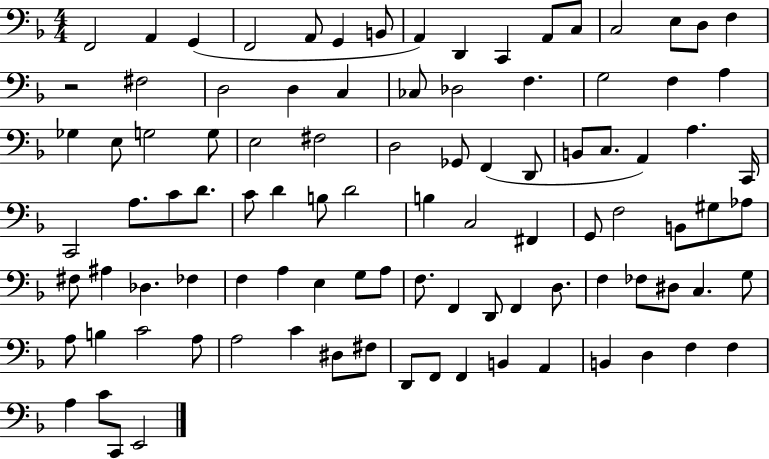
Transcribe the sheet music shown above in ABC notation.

X:1
T:
M:4/4
L:1/8
K:F clef=bass
F,,4 A,,2 (G,,2 | F,,4 A,, G,,2 =B,, | A,,2) D,,2 C,,2 A,, C, | C,4 E, D, F,2 |
z4 ^F,4 | D,4 D,2 C,2 | _C, _D,4 F,3 | G,4 F,2 A,2 |
_G,2 E, =G,4 =G, | E,4 ^F,4 | D,4 _G,, (F,,2 D,, | =B,, C,3/2 A,,2) A,3 C,,/2 |
C,,4 A,3/2 C D3/2 | C D2 =B, D4 | =B,2 C,4 ^F,,2 | G,, F,4 =B,, ^G, _A, |
^F, ^A,2 _D,3 _F,2 | F,2 A,2 E,2 G, A, | F,3/2 F,,2 D,, F,,2 D,3/2 | F,2 _F, ^D, C,3 G, |
A, =B,2 C4 A, | A,4 C2 ^D, ^F, | D,, F,, F,,2 =B,,2 A,,2 | =B,,2 D,2 F,2 F,2 |
A,2 C C,, E,,4 |]